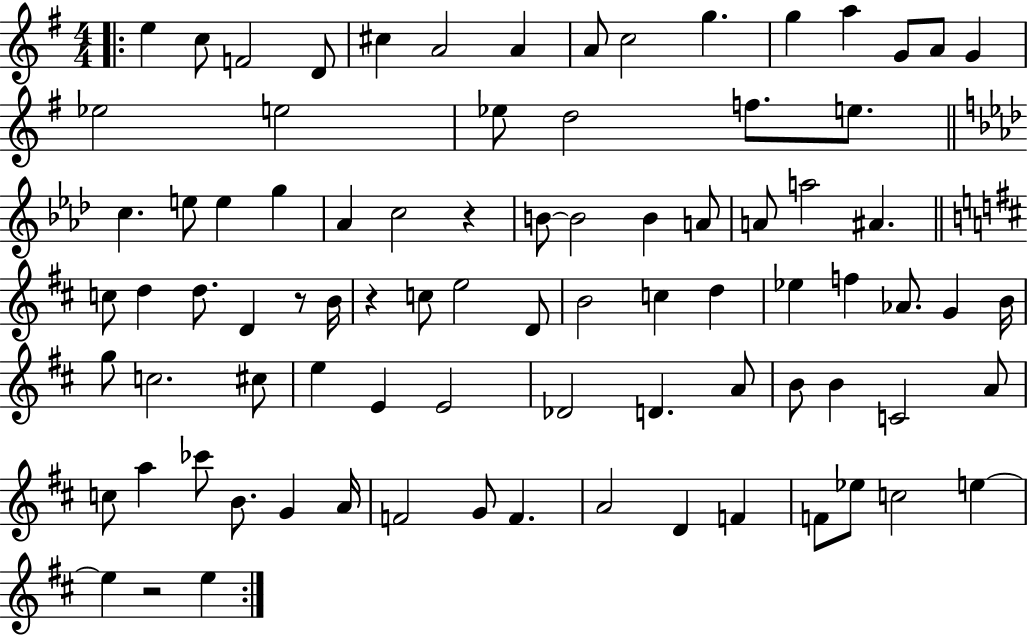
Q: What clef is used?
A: treble